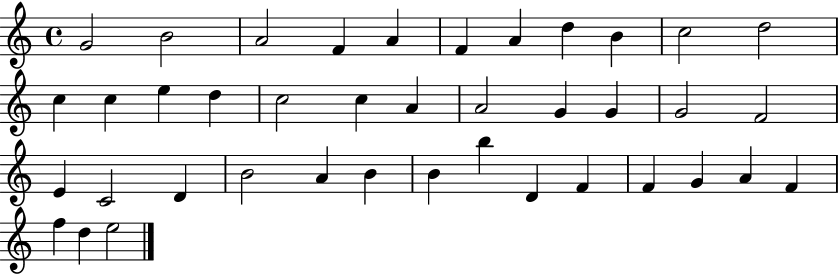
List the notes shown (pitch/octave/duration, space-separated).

G4/h B4/h A4/h F4/q A4/q F4/q A4/q D5/q B4/q C5/h D5/h C5/q C5/q E5/q D5/q C5/h C5/q A4/q A4/h G4/q G4/q G4/h F4/h E4/q C4/h D4/q B4/h A4/q B4/q B4/q B5/q D4/q F4/q F4/q G4/q A4/q F4/q F5/q D5/q E5/h